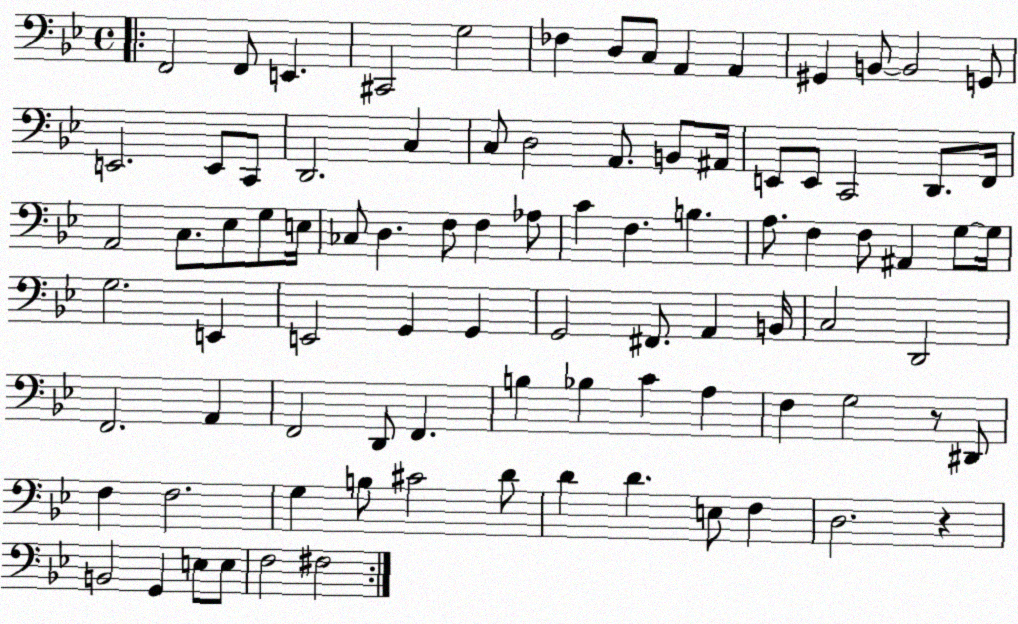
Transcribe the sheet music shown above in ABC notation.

X:1
T:
M:C
L:1/8
K:Bb clef=bass
|: F,,4 F,, =E,,3 | ^C,,4 G,4 | _F,2 D, C, A,,2 A,,2 | ^G,,2 =B,,- =B,,4 =G,, |
=E,,6 =E,, C,, | D,,6 C,2 | C, D,4 A,,3/2 =B,, ^A,,/2 | =E,, =E,, C,,4 D,,3/2 F,,/2 |
A,,4 C,3/2 E, G, =E,/2 | _C, D,3 F, F,2 _A, | C2 F,3 =B,3 | A,3/2 F,2 F, ^A,,2 G,- G,/2 |
G,6 =E,,2 | =E,,4 G,,2 G,,2 | G,,4 ^F,,3/2 A,,2 =B,,/2 | C,4 D,,4 |
F,,6 A,,2 | F,,4 D,, F,,3 | =B,2 _B,2 C2 A,2 | F,2 G,4 z ^D,, |
F,2 F,6 | G,2 =B, ^C4 D | D2 D3 =E, F,2 | D,6 z2 |
=B,,4 G,,2 =E, =E, | F,4 ^F,4 :|